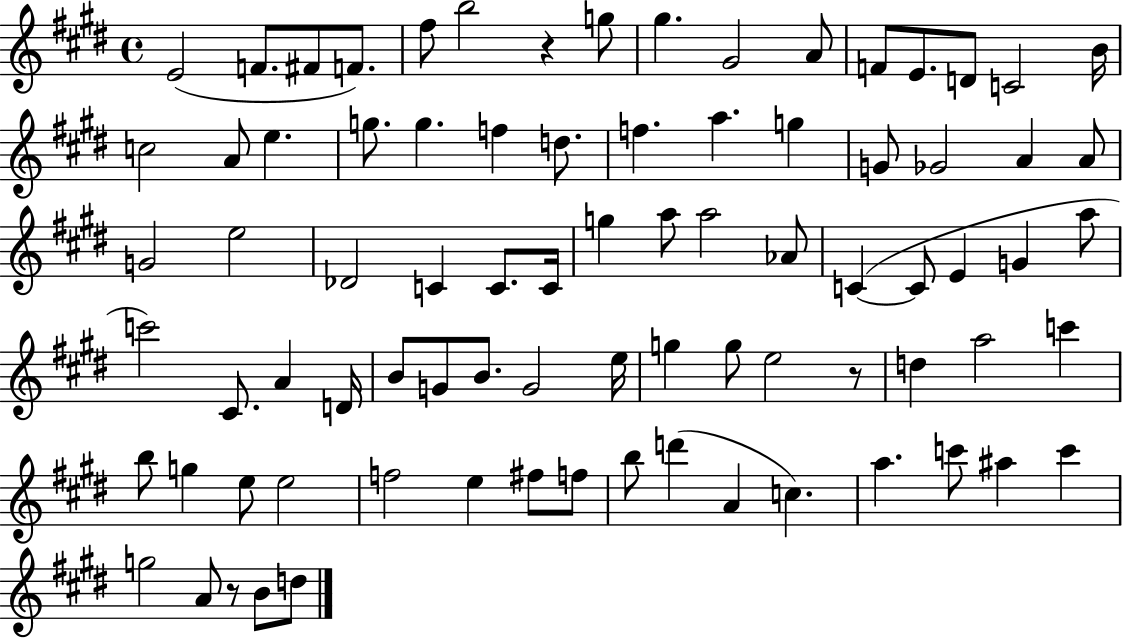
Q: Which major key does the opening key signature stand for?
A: E major